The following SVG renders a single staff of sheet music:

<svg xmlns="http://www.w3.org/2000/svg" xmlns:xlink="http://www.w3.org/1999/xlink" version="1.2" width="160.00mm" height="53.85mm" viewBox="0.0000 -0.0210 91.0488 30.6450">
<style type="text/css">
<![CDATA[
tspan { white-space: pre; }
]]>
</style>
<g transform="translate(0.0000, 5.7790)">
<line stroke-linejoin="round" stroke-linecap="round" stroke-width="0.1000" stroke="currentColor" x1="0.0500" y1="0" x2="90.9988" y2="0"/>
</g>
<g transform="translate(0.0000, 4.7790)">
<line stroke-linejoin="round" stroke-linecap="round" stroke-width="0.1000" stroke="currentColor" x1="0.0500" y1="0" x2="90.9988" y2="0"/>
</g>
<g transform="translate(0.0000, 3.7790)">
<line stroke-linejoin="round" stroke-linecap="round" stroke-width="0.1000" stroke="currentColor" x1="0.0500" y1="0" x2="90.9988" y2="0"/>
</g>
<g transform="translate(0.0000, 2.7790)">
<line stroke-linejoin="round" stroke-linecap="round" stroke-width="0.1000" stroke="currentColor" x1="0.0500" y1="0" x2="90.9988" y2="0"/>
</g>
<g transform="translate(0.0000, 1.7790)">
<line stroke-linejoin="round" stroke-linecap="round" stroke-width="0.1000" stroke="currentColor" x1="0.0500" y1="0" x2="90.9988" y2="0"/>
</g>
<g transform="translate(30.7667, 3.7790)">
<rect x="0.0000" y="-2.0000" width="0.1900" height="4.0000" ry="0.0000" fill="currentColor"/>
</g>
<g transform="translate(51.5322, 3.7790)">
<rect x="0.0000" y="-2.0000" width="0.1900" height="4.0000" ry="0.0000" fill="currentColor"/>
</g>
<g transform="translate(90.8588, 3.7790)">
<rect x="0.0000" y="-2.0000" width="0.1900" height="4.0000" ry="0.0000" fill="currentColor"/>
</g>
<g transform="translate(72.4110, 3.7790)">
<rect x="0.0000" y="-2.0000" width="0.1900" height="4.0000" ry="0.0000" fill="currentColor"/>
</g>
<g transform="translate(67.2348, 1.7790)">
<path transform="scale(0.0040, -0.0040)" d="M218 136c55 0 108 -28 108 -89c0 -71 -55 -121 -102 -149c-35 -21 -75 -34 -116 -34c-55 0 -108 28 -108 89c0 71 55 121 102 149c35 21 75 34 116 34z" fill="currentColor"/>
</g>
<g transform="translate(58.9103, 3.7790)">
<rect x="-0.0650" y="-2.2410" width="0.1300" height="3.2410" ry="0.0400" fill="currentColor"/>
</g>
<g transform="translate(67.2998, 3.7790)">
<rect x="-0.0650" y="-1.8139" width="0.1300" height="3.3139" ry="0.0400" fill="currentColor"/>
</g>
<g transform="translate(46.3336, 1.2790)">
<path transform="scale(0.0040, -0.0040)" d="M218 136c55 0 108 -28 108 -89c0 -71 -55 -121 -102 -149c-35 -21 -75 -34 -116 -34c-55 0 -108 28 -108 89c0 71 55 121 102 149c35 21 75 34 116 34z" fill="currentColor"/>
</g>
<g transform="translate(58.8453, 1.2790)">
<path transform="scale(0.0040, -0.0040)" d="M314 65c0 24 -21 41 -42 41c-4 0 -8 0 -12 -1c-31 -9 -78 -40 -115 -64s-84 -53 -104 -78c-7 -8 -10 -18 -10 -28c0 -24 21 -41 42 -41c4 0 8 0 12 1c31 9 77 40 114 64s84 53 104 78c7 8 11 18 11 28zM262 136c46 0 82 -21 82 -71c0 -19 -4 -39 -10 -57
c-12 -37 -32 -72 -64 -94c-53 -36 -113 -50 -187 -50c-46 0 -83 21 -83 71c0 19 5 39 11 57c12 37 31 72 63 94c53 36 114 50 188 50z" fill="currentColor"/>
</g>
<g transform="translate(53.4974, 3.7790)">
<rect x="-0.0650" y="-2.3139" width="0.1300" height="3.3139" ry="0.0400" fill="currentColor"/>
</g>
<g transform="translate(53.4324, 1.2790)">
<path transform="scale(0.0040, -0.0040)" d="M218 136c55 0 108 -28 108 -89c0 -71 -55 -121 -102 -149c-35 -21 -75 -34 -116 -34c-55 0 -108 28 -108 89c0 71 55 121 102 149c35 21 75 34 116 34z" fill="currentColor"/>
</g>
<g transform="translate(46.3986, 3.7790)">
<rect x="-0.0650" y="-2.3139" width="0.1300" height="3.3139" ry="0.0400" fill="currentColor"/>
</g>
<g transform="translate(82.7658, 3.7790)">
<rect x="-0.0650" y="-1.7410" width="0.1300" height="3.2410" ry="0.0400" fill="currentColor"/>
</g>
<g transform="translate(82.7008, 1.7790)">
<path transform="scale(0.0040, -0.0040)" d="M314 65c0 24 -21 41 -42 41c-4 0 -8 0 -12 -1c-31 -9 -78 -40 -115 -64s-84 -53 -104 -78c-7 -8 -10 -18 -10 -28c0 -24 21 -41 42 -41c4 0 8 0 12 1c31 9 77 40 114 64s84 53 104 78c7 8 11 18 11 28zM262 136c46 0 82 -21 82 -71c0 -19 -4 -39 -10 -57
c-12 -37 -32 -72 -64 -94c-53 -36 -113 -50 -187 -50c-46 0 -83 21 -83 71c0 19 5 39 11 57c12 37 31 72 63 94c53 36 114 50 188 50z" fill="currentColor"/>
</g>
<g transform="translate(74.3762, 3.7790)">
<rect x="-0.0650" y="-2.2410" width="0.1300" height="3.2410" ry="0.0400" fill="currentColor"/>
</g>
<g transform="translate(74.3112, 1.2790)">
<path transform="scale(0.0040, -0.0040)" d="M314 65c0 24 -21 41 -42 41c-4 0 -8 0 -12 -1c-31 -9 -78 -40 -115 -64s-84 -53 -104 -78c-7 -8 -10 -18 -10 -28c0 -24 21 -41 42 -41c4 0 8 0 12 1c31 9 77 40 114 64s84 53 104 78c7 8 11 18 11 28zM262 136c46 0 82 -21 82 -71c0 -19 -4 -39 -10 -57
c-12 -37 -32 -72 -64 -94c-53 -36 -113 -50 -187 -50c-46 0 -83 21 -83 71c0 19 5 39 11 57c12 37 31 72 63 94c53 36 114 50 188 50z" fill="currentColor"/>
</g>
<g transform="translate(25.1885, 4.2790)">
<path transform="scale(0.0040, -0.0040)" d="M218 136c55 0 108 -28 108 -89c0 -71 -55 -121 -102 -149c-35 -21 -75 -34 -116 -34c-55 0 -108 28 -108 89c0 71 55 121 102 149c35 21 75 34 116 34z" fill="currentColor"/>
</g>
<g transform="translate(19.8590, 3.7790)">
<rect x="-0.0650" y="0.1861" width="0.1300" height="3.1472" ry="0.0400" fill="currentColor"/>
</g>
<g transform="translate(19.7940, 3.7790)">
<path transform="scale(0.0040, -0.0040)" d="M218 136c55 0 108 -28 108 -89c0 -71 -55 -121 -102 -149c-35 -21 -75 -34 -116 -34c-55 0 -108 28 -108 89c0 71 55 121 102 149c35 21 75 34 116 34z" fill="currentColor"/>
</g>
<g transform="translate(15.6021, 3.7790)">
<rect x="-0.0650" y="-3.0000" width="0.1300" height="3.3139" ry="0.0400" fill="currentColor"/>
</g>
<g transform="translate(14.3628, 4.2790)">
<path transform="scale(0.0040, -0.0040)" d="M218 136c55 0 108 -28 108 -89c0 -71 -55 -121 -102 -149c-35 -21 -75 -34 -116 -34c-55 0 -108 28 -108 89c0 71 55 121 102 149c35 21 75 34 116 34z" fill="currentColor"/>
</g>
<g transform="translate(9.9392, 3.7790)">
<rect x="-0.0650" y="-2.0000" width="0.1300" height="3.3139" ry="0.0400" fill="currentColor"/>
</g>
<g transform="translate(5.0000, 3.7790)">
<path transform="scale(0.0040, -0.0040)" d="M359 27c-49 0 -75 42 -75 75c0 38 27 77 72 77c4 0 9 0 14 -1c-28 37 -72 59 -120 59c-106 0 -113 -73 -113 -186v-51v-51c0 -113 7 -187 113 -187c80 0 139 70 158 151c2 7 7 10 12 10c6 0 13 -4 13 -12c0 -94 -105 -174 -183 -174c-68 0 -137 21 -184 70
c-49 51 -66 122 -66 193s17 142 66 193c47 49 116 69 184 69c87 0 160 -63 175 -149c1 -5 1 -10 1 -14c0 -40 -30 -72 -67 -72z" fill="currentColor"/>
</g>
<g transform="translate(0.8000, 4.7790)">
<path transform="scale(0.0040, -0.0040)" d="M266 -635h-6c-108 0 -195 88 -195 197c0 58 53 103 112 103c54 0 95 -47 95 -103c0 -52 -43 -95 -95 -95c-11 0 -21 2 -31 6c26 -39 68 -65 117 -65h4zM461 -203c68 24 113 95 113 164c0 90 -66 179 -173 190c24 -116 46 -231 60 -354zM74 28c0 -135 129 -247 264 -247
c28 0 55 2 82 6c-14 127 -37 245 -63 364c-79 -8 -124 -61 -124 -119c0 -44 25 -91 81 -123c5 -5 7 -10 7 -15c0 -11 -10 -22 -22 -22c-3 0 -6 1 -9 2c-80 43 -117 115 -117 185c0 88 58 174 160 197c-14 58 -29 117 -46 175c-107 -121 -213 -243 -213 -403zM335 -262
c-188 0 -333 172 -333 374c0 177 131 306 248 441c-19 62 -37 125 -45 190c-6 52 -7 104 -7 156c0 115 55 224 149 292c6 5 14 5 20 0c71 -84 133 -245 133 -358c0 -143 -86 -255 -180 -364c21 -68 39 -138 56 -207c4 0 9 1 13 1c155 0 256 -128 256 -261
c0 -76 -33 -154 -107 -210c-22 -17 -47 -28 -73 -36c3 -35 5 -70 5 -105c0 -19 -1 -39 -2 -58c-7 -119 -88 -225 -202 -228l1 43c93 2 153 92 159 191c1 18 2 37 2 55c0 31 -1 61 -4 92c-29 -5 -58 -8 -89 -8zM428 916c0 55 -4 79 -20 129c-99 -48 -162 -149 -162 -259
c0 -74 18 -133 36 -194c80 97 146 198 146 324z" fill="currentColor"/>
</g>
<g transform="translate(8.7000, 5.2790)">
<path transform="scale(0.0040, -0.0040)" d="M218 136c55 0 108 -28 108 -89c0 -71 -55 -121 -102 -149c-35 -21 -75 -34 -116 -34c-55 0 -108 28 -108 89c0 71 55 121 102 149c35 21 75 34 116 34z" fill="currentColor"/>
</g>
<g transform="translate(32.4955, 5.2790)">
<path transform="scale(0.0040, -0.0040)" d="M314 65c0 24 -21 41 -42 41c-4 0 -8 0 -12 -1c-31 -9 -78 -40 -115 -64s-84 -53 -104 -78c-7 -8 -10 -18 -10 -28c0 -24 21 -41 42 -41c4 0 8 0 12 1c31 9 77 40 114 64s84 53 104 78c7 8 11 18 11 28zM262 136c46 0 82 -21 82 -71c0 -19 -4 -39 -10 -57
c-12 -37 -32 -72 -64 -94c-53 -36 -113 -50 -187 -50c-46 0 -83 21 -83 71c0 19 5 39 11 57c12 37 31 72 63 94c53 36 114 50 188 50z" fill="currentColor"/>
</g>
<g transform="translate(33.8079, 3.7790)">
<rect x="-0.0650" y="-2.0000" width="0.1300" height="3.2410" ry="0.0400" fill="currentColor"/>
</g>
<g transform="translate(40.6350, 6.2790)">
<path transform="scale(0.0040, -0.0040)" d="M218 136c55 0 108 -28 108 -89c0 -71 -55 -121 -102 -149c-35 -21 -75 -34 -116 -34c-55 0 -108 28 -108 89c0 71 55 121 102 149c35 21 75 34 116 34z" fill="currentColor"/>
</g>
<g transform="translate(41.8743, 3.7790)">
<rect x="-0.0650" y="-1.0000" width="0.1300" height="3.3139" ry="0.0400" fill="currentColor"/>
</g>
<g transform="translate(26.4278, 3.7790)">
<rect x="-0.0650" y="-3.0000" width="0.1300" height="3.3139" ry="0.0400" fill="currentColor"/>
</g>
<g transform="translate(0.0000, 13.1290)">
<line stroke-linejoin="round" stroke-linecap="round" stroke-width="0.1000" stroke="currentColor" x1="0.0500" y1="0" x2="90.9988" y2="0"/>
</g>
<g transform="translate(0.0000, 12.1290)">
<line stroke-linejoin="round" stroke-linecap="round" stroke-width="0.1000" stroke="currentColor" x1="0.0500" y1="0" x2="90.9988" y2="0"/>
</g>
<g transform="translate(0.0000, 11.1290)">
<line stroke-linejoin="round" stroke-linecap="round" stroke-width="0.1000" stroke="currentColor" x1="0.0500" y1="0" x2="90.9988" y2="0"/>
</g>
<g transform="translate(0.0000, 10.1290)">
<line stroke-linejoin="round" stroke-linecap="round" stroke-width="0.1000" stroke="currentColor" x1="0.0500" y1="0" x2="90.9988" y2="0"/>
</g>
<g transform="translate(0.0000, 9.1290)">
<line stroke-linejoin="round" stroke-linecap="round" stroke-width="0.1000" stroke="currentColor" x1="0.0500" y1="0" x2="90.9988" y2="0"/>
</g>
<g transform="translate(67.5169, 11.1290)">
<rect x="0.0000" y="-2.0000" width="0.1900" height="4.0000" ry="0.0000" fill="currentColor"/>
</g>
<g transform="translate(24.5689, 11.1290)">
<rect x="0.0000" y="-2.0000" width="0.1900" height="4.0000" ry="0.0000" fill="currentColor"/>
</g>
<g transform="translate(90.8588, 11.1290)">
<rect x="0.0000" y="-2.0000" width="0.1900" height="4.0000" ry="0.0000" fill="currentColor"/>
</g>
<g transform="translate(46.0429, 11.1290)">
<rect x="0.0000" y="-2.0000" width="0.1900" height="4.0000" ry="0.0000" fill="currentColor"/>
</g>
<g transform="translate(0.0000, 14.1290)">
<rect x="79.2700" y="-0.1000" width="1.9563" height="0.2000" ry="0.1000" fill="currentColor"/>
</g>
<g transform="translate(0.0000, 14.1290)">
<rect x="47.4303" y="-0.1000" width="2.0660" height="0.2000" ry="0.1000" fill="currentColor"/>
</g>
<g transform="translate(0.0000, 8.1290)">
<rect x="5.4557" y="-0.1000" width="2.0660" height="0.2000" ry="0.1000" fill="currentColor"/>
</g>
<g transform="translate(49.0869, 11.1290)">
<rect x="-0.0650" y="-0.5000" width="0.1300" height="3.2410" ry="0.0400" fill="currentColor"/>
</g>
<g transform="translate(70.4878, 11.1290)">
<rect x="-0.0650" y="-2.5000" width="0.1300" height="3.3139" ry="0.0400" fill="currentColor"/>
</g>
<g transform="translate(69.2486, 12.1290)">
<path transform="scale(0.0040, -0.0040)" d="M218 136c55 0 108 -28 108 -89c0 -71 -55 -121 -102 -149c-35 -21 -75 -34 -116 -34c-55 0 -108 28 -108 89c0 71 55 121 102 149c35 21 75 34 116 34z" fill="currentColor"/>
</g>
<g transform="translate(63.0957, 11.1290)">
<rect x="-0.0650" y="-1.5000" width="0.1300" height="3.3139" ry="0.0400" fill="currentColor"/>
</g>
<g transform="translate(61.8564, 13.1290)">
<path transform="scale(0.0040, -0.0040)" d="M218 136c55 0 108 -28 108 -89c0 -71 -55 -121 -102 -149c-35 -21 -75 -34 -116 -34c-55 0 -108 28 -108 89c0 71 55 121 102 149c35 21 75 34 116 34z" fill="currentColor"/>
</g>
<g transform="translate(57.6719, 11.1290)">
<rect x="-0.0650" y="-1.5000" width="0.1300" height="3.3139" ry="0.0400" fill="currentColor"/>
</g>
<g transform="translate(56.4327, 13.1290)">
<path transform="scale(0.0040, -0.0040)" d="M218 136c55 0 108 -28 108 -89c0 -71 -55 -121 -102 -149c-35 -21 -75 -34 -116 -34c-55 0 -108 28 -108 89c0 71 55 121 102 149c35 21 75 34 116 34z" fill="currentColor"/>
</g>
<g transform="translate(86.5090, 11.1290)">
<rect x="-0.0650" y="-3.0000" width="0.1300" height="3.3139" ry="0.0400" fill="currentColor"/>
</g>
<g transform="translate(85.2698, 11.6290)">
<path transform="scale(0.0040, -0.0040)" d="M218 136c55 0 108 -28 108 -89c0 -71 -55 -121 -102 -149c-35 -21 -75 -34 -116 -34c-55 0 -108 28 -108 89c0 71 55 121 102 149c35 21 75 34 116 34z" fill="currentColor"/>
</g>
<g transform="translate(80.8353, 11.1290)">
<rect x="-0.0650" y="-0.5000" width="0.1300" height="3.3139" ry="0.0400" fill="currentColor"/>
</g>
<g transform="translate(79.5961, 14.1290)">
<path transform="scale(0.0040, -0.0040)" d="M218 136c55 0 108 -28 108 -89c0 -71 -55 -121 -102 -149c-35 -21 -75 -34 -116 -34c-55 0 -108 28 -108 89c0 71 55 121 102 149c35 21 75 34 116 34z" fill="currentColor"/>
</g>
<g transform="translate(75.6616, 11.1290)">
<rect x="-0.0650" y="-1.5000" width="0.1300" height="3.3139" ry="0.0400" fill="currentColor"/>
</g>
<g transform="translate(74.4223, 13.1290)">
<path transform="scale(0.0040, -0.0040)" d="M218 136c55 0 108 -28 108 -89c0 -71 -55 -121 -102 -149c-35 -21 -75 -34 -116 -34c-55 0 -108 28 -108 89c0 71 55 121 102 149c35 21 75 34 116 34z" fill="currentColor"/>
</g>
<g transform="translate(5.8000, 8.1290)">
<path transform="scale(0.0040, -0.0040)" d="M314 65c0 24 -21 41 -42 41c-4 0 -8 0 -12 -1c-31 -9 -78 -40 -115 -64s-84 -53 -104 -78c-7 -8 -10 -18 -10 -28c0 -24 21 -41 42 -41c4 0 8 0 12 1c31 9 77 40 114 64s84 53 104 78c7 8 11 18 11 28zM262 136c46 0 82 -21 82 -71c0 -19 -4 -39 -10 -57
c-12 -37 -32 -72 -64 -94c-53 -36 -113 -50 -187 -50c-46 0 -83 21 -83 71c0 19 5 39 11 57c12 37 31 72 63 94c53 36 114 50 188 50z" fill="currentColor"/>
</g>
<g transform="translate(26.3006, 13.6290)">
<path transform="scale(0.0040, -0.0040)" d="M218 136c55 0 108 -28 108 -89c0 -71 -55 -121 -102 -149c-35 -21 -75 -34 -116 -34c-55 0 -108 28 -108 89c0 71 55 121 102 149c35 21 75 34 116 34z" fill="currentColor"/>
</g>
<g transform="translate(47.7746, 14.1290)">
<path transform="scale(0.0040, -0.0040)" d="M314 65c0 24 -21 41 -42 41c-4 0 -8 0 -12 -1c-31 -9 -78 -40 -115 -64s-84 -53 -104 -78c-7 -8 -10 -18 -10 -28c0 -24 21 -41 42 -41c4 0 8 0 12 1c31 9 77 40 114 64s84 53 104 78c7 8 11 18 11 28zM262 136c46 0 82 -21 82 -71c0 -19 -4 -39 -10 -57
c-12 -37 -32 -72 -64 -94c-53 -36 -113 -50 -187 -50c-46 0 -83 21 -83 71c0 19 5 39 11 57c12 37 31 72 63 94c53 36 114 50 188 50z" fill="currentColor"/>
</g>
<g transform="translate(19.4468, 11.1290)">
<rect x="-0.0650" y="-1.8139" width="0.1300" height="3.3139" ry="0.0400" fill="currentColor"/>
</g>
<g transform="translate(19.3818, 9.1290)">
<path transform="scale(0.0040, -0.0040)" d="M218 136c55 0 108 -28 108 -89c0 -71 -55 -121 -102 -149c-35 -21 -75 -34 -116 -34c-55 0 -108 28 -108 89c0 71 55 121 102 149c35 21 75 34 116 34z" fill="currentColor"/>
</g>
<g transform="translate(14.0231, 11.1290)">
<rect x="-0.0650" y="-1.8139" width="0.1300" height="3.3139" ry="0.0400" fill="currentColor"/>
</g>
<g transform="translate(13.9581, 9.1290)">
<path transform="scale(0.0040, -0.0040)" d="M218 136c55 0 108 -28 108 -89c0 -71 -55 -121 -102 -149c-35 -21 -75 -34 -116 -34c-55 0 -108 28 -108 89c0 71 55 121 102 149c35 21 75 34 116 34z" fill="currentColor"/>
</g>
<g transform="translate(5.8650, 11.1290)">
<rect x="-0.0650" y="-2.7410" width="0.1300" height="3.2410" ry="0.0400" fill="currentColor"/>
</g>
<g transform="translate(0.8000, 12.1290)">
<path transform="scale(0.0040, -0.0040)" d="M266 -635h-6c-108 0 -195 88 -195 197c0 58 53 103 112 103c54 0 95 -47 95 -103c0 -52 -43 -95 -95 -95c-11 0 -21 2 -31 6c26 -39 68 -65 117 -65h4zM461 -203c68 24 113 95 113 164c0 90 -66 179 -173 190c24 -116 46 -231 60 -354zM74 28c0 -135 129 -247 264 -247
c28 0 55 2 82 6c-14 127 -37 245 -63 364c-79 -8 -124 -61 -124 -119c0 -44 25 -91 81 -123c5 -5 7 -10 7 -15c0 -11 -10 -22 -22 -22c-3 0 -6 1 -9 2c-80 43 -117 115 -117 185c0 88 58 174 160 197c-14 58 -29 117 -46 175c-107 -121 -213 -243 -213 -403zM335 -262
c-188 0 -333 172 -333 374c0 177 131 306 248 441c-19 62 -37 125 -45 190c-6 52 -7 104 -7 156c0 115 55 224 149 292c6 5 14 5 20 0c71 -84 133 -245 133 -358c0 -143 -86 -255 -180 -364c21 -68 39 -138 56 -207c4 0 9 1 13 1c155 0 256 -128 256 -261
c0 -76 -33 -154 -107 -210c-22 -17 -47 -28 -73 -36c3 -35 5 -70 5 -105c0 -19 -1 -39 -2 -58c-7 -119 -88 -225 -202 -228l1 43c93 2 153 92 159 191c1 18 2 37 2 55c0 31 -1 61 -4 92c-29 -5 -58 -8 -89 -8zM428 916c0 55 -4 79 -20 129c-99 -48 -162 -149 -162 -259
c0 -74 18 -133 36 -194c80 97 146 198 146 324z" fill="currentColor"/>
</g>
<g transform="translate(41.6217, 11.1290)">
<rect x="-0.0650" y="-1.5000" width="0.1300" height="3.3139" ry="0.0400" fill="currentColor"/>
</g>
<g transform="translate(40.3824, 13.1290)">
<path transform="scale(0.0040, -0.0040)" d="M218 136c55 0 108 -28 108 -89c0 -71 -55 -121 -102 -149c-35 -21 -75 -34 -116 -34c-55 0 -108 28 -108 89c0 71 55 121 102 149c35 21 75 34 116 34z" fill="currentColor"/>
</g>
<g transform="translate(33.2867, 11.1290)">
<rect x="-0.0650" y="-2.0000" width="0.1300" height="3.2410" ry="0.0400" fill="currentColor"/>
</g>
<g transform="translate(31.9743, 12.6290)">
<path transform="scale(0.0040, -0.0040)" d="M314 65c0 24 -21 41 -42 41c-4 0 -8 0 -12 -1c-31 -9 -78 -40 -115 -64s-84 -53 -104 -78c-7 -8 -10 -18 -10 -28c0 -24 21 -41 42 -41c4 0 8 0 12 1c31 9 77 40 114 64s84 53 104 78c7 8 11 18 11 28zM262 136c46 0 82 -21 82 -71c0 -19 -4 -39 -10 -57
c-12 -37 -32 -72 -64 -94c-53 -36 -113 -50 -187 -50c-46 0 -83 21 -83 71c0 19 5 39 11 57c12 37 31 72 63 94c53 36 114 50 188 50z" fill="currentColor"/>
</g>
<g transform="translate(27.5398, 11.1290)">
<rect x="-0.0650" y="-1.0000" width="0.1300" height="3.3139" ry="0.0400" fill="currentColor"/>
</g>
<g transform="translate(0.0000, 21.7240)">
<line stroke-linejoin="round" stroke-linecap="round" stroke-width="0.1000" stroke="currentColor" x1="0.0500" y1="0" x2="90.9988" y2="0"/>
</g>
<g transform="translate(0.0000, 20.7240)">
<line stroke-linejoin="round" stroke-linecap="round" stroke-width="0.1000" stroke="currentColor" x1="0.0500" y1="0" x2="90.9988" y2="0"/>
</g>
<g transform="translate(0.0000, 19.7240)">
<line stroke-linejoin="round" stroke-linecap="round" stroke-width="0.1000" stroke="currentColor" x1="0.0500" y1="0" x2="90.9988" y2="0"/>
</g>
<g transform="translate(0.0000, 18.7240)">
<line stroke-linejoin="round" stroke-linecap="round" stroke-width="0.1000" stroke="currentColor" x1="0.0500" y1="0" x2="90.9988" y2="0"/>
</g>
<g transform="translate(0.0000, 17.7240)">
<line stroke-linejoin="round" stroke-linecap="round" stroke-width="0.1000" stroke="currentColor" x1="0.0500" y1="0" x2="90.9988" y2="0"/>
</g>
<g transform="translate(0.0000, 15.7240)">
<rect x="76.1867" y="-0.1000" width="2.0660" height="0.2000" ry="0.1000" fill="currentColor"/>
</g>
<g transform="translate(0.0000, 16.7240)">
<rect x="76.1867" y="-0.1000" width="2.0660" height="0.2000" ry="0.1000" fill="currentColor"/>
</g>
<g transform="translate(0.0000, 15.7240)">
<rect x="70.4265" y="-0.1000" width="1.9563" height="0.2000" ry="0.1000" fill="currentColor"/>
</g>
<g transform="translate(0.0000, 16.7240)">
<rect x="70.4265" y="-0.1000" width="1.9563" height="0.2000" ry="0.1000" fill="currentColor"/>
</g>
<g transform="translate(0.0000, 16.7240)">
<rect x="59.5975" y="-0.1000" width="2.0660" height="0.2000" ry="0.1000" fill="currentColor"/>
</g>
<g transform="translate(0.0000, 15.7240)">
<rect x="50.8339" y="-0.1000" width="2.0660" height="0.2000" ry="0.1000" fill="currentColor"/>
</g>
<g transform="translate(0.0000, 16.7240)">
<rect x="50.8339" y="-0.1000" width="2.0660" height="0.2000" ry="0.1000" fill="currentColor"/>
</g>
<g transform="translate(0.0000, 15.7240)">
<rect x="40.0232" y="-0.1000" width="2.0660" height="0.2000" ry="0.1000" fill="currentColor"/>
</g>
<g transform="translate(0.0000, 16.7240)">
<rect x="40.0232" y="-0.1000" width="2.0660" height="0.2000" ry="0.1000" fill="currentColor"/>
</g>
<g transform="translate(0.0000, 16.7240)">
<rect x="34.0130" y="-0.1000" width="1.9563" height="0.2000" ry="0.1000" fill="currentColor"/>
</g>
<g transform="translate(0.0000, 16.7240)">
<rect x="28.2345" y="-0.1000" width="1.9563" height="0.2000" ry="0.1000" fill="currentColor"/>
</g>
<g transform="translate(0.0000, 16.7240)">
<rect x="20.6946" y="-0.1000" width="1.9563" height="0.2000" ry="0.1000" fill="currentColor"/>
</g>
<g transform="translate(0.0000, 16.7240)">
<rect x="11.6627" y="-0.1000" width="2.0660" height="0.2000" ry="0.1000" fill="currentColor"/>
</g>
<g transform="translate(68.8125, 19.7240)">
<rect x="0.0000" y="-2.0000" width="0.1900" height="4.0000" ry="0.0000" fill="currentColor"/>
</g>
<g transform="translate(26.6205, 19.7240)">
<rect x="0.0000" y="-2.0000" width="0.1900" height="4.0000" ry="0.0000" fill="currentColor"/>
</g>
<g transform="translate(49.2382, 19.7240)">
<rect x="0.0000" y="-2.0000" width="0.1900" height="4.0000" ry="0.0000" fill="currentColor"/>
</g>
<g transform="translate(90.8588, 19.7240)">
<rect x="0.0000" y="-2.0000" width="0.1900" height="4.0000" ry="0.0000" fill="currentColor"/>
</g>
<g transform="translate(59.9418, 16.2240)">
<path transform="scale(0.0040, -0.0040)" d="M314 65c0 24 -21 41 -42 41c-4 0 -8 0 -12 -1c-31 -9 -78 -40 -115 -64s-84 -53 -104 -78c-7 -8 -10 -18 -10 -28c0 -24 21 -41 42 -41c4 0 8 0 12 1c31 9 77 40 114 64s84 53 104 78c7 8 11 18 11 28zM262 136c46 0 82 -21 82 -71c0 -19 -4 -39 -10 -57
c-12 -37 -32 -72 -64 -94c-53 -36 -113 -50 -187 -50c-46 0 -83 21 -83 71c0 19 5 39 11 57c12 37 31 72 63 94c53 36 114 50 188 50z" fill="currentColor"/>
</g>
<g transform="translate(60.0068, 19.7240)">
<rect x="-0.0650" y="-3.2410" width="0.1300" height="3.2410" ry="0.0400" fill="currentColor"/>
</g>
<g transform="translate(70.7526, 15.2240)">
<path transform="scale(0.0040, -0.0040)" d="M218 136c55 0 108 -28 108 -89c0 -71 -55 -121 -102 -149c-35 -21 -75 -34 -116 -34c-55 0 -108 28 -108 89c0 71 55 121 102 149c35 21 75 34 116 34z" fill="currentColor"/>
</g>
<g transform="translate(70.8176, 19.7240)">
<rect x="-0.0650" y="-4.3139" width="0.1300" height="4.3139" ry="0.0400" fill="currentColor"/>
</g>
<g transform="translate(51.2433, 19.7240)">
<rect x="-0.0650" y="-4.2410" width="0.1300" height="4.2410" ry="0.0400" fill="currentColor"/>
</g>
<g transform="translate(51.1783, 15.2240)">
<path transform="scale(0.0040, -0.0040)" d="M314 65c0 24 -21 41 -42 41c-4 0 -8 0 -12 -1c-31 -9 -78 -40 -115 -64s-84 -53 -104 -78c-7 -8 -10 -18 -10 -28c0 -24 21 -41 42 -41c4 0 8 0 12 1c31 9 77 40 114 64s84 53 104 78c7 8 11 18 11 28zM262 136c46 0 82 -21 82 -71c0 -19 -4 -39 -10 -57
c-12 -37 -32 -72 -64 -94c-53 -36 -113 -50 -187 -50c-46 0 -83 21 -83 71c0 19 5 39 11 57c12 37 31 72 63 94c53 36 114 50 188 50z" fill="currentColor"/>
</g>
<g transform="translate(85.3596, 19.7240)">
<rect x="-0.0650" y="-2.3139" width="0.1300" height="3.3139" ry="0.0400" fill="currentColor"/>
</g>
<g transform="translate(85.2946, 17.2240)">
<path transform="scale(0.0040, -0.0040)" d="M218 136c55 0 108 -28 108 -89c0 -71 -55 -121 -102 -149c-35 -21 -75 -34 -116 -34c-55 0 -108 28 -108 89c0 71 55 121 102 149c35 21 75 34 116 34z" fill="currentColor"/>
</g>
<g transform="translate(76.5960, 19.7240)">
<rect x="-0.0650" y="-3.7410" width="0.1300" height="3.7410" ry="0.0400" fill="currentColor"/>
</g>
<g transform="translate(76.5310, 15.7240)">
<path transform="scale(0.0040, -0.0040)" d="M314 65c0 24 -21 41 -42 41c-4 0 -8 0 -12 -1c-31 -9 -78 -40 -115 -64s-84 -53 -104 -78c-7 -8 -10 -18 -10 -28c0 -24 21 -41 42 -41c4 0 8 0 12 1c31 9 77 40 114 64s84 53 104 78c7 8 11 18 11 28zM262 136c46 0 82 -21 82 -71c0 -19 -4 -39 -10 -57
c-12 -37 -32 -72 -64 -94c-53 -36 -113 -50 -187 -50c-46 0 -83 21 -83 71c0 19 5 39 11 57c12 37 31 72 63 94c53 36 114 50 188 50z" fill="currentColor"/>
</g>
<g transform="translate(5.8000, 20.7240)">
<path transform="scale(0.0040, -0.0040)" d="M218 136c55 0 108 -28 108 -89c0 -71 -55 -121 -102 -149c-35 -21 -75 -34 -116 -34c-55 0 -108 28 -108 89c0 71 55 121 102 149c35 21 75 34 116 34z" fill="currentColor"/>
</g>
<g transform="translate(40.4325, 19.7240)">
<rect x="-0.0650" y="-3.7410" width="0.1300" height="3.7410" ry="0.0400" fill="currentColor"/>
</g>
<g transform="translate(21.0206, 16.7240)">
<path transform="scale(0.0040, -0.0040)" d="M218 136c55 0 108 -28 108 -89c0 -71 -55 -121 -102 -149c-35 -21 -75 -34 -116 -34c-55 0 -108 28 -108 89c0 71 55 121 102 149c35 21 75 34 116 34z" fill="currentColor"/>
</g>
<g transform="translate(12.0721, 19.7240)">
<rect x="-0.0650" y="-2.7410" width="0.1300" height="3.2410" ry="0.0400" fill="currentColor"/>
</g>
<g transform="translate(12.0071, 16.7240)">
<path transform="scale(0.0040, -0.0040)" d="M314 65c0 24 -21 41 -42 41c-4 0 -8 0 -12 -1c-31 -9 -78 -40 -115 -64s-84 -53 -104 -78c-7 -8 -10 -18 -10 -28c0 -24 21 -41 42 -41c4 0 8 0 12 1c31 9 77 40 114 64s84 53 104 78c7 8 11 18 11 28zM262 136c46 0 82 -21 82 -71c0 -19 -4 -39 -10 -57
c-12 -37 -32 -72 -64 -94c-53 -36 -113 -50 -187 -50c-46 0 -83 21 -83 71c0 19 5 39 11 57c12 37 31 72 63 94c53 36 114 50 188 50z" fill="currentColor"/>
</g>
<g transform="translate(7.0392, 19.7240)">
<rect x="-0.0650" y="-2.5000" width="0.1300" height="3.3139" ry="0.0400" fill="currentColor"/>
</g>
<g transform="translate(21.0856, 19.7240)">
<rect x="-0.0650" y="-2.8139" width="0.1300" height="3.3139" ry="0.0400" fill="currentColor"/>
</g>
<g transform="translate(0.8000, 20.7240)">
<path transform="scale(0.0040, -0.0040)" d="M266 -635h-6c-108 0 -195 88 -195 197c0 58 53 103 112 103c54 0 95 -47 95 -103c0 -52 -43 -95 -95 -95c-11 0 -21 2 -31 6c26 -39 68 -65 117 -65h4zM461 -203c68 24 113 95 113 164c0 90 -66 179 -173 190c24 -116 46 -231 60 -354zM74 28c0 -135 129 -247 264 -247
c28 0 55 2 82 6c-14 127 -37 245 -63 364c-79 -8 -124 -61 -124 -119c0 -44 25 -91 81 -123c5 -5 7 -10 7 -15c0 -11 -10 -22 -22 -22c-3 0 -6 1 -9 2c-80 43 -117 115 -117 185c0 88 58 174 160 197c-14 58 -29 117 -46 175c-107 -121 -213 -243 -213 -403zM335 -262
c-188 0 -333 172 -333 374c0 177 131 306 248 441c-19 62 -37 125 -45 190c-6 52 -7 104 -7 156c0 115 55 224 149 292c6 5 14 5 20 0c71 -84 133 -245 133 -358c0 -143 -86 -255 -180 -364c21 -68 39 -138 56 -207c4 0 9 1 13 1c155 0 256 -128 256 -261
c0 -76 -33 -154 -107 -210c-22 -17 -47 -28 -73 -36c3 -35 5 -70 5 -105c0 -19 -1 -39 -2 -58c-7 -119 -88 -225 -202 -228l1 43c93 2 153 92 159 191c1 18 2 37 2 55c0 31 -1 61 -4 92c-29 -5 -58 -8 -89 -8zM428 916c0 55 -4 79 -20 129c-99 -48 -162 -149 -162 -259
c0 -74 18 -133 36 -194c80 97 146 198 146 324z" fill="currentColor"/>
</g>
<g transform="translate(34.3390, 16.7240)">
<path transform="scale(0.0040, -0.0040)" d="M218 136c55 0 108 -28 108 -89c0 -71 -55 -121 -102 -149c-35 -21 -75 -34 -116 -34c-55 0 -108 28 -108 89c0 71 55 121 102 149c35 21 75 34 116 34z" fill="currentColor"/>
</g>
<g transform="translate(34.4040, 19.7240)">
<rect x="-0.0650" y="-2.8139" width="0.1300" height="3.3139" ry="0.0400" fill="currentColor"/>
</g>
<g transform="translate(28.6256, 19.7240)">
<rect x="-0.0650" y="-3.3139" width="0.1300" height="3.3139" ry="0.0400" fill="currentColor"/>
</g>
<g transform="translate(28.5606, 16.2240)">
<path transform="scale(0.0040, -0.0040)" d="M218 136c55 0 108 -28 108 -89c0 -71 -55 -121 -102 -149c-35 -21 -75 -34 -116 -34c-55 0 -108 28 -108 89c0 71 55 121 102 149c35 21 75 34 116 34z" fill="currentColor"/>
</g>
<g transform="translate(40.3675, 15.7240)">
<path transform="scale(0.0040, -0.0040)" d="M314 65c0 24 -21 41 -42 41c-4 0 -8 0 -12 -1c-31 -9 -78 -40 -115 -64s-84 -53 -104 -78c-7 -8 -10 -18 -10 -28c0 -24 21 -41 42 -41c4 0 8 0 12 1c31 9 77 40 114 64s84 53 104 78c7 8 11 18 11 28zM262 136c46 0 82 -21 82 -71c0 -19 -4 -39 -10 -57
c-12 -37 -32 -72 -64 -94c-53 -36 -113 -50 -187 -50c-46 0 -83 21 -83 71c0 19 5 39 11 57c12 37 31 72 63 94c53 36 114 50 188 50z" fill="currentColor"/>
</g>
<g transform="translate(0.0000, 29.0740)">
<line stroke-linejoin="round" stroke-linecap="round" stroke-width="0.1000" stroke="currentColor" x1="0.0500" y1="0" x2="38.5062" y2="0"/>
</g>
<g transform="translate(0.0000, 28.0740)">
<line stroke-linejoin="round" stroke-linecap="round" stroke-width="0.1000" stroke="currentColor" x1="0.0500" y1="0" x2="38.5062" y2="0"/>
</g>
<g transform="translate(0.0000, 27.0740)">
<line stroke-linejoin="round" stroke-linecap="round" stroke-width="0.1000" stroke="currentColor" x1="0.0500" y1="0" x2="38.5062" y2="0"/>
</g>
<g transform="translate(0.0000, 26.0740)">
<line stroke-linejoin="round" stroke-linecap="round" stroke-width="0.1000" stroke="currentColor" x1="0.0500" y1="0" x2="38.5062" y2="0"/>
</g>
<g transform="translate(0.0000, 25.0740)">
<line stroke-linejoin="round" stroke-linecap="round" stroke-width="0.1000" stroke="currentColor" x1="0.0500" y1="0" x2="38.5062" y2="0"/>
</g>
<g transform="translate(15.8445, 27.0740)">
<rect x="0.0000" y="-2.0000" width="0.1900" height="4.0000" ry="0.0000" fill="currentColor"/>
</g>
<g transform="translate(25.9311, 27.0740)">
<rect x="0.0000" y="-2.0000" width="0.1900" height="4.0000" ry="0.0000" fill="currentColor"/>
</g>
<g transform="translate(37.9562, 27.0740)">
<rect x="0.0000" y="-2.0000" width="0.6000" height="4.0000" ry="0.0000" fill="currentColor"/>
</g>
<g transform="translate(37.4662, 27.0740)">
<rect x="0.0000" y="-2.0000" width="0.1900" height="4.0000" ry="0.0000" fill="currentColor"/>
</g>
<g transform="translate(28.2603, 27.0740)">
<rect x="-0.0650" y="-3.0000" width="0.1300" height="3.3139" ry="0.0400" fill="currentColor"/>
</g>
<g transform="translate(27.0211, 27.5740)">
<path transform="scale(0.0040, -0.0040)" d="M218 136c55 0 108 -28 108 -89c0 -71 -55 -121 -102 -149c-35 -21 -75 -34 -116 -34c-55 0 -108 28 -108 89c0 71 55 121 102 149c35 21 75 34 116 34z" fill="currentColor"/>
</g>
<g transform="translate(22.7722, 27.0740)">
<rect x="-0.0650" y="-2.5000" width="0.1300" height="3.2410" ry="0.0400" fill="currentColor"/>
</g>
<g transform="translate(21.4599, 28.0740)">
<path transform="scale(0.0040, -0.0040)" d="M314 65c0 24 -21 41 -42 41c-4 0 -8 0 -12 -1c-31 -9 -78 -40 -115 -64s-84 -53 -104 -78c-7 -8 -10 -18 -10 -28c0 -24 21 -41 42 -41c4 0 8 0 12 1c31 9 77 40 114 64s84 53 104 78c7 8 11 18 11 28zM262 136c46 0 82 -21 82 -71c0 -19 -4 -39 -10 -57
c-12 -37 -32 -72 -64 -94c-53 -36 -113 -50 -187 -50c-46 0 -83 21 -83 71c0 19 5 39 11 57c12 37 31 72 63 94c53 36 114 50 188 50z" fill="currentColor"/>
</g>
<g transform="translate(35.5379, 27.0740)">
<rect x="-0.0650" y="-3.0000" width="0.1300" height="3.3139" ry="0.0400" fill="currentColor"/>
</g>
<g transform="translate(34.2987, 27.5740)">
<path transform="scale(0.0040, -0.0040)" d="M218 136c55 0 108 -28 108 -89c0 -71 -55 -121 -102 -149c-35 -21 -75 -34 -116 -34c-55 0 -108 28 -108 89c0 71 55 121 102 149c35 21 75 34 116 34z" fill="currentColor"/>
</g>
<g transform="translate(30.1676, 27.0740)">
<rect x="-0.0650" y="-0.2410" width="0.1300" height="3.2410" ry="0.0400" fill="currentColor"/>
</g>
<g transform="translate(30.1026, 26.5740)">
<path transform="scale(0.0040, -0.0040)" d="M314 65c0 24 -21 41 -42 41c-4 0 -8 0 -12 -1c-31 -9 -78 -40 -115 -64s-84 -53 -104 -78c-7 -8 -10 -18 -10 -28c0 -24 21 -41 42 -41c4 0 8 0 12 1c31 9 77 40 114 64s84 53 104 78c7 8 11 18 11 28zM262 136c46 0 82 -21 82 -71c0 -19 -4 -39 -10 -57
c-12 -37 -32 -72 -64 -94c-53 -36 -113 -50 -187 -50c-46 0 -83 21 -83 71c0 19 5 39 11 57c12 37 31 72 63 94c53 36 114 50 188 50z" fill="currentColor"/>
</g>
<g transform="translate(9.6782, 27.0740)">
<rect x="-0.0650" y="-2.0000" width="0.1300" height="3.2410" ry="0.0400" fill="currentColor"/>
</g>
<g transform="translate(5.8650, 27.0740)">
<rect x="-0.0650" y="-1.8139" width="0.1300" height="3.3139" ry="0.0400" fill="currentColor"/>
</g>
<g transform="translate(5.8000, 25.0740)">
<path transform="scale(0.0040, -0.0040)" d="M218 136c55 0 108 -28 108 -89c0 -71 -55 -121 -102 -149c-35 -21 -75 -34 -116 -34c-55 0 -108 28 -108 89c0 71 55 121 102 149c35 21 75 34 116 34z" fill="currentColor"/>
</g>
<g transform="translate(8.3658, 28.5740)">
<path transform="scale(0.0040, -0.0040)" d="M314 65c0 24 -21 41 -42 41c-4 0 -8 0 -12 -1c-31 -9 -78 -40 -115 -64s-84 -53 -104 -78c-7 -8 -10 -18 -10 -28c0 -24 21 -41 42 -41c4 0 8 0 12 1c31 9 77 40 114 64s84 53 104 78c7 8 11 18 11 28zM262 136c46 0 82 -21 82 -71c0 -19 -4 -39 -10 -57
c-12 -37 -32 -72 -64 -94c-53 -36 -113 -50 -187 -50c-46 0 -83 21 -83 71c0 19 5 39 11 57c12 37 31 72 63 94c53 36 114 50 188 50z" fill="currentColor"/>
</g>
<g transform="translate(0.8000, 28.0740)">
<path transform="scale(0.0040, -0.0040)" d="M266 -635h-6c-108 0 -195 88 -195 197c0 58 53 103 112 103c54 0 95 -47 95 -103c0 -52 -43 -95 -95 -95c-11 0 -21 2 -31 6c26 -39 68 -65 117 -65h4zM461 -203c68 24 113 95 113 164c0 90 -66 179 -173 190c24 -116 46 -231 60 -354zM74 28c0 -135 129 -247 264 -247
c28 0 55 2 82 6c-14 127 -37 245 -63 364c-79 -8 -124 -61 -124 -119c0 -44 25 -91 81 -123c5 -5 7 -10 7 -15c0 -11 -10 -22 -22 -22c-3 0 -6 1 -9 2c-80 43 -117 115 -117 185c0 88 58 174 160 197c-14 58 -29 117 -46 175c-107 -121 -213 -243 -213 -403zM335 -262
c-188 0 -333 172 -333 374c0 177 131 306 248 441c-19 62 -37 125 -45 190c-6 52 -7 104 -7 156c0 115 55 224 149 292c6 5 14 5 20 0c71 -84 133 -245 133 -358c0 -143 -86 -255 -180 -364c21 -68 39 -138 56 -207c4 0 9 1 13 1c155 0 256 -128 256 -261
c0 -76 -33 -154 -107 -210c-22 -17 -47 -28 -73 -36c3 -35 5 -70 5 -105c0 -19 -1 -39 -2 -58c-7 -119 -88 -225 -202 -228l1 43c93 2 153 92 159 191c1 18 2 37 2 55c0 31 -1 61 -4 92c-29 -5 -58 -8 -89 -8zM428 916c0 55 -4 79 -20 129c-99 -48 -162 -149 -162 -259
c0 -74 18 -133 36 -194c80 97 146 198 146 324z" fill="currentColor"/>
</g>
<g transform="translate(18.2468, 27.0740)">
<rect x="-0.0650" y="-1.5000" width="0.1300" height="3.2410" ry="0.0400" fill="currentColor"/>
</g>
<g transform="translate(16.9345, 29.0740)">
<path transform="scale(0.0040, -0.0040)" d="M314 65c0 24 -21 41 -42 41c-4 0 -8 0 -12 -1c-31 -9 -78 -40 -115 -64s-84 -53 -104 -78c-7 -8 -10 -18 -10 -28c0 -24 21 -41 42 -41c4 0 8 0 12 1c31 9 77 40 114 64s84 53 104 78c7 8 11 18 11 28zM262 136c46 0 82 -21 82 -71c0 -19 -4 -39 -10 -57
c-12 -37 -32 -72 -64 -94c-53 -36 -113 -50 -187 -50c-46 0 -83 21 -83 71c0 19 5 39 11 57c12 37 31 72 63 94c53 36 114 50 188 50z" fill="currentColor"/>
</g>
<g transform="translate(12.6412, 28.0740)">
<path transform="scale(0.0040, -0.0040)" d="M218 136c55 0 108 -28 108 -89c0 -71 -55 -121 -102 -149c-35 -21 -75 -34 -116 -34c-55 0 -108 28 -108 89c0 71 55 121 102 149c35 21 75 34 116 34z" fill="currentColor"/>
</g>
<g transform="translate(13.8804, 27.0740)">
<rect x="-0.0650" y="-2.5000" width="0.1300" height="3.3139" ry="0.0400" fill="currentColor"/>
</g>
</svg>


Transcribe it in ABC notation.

X:1
T:
M:C
L:1/8
K:C
F2 A2 B2 A2 | F4 D2 g2 | g2 g4 f2 | g4 f4 |
a4 f2 f2 | D2 F4 E2 | C4 E2 E2 | G2 E2 C2 A2 |
G2 a4 a2 | b2 a2 c'4 | d'4 b4 | d'2 c'4 g2 |
f2 F4 G2 | E4 G4 | A2 c4 A2 |]